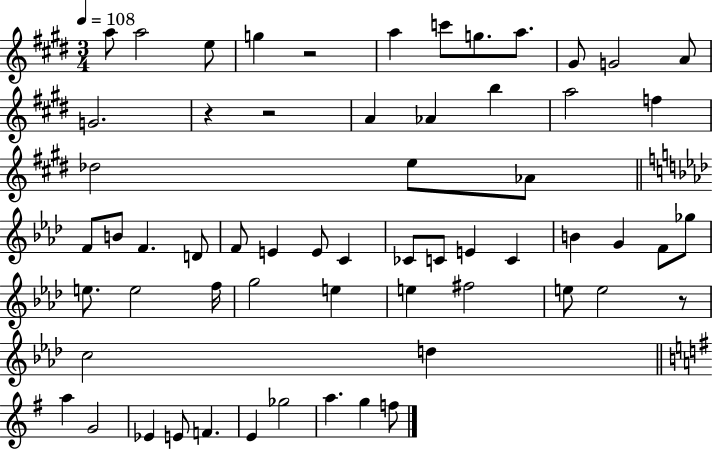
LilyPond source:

{
  \clef treble
  \numericTimeSignature
  \time 3/4
  \key e \major
  \tempo 4 = 108
  a''8 a''2 e''8 | g''4 r2 | a''4 c'''8 g''8. a''8. | gis'8 g'2 a'8 | \break g'2. | r4 r2 | a'4 aes'4 b''4 | a''2 f''4 | \break des''2 e''8 aes'8 | \bar "||" \break \key f \minor f'8 b'8 f'4. d'8 | f'8 e'4 e'8 c'4 | ces'8 c'8 e'4 c'4 | b'4 g'4 f'8 ges''8 | \break e''8. e''2 f''16 | g''2 e''4 | e''4 fis''2 | e''8 e''2 r8 | \break c''2 d''4 | \bar "||" \break \key e \minor a''4 g'2 | ees'4 e'8 f'4. | e'4 ges''2 | a''4. g''4 f''8 | \break \bar "|."
}